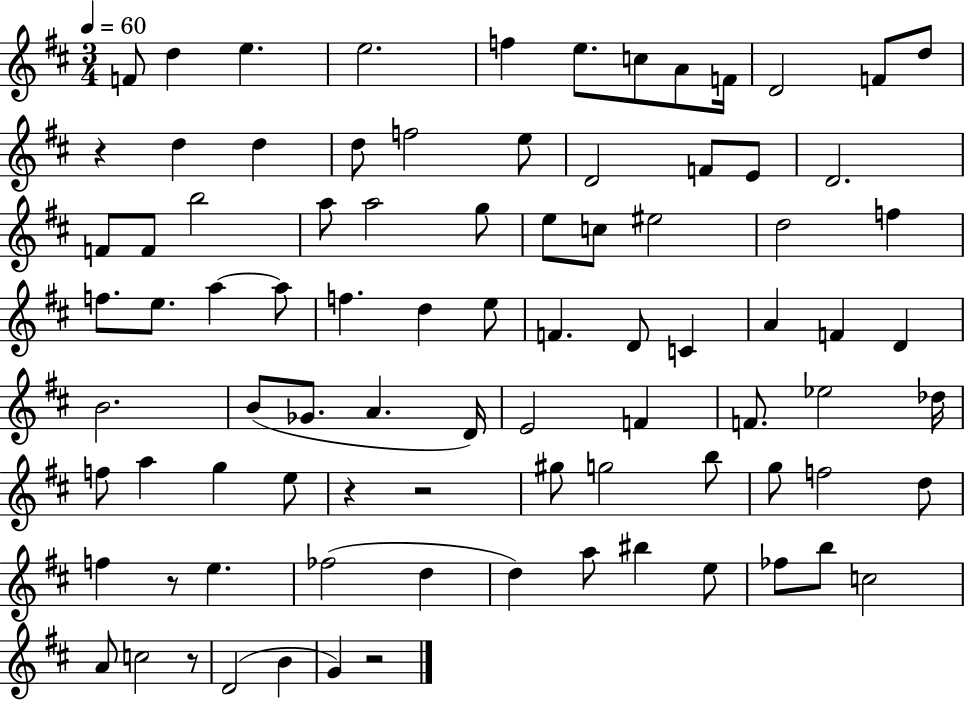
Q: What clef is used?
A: treble